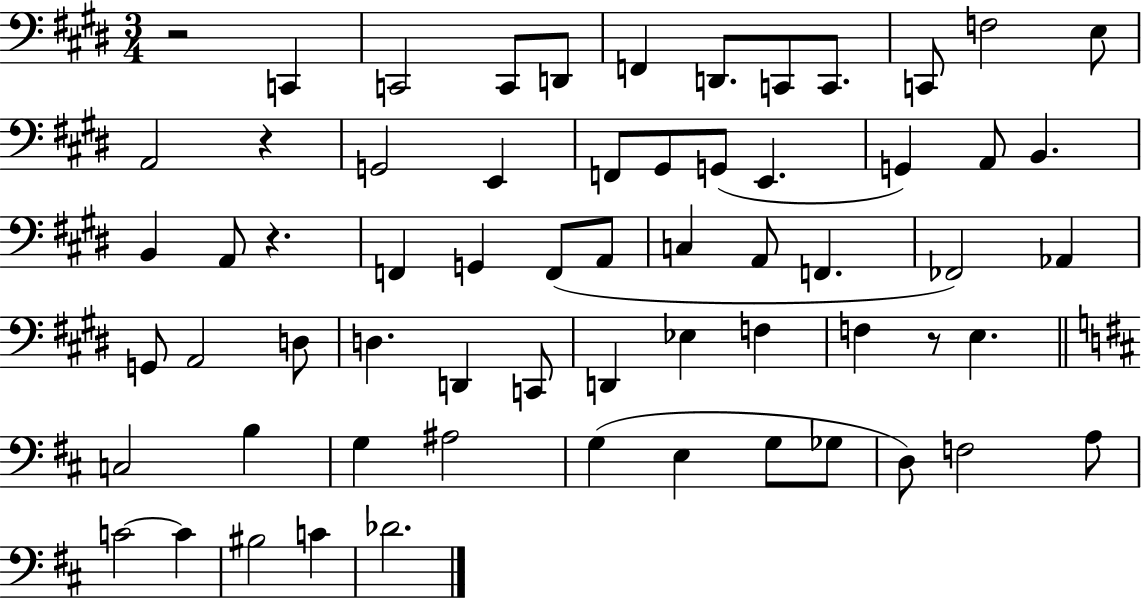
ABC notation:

X:1
T:
M:3/4
L:1/8
K:E clef=bass
z4 =C,,2 | =C,,4 =C,, =D,, | =F,,2 =D,,3/2 =C,, =C,,3/2 | =C,, =F,4 E, |
A,,4 z2 | =G,,4 E,,2 | =F,, G,, (=G,, E,,3 | =G,,2) A,, B,,3 |
B,,2 A,, z3 | =F,,2 =G,,2 (=F,, A,, | =C,2 A,, =F,,3 | _F,,4) _A,,2 |
=G,, A,,4 =D, | =D,3 =D,,2 =C,, | =D,,2 _E,2 =F,2 | =F,2 z E,3 ||
K:Bm clef=bass
=C,4 B,2 | G,2 ^A,4 | (G,2 E,2 G, _G, | D,) =F,4 A, |
=C4- =C2 | ^B,4 =C2 | _D6 |]